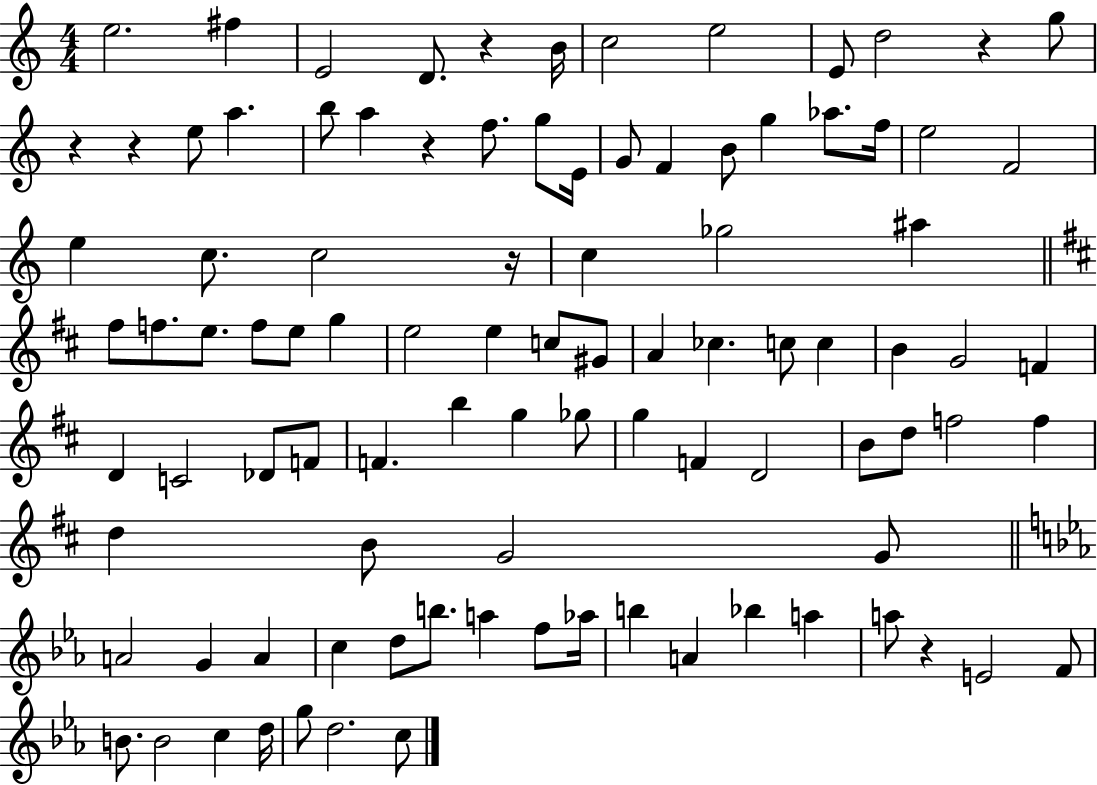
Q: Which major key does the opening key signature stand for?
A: C major